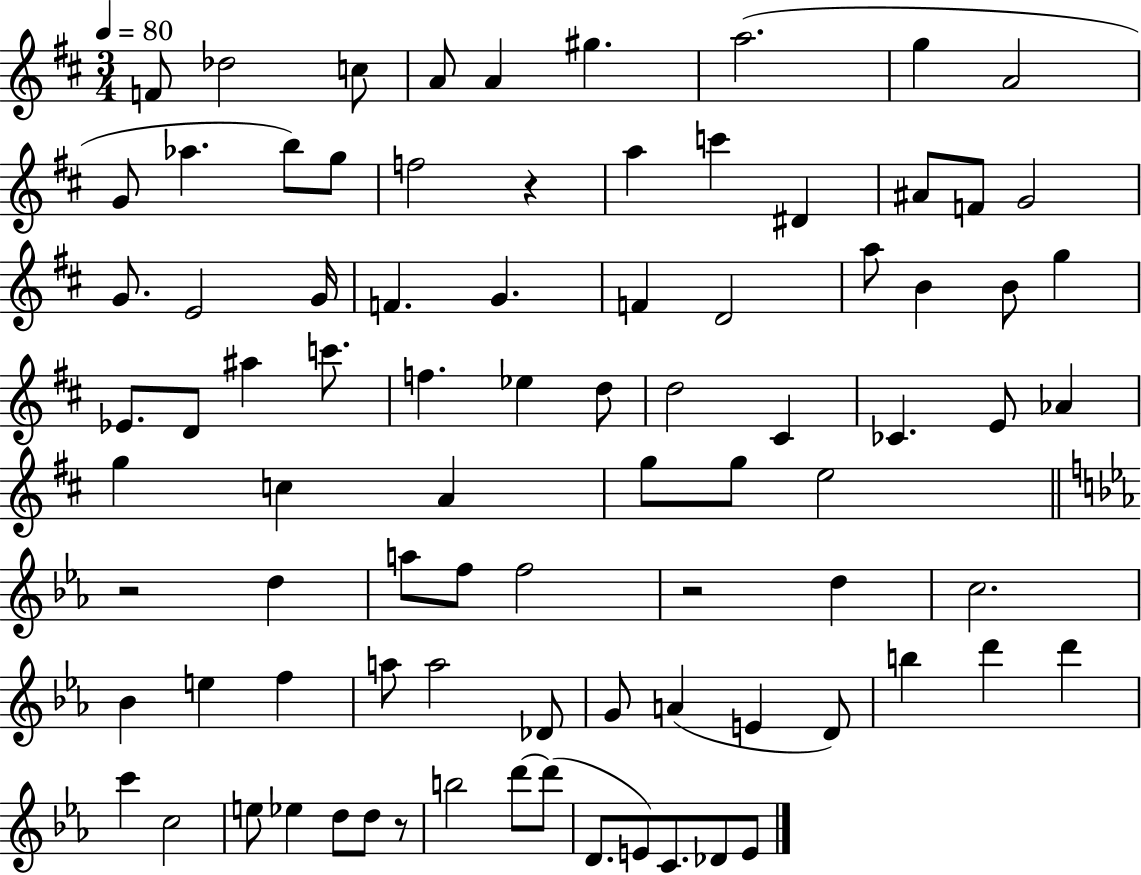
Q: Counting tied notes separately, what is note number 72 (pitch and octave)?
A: Eb5